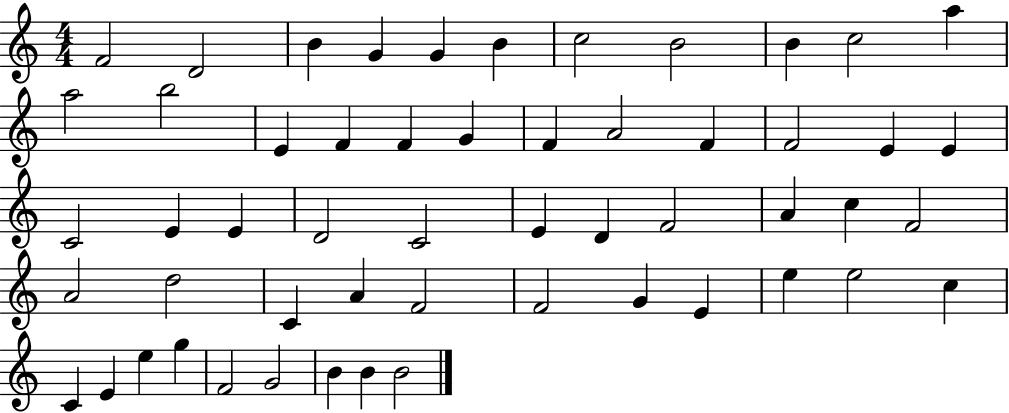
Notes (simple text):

F4/h D4/h B4/q G4/q G4/q B4/q C5/h B4/h B4/q C5/h A5/q A5/h B5/h E4/q F4/q F4/q G4/q F4/q A4/h F4/q F4/h E4/q E4/q C4/h E4/q E4/q D4/h C4/h E4/q D4/q F4/h A4/q C5/q F4/h A4/h D5/h C4/q A4/q F4/h F4/h G4/q E4/q E5/q E5/h C5/q C4/q E4/q E5/q G5/q F4/h G4/h B4/q B4/q B4/h